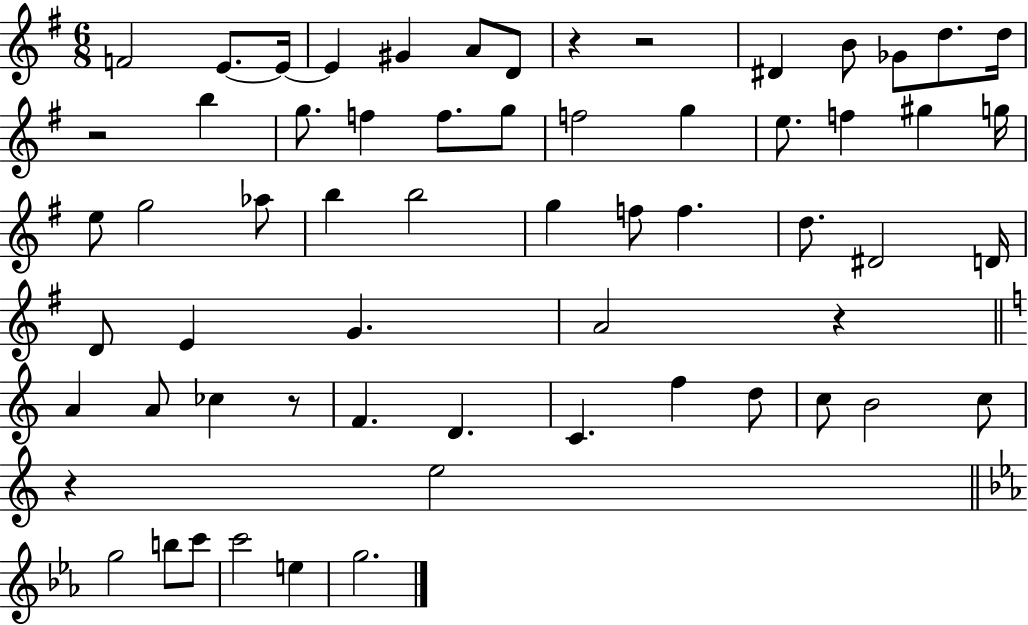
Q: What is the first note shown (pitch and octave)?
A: F4